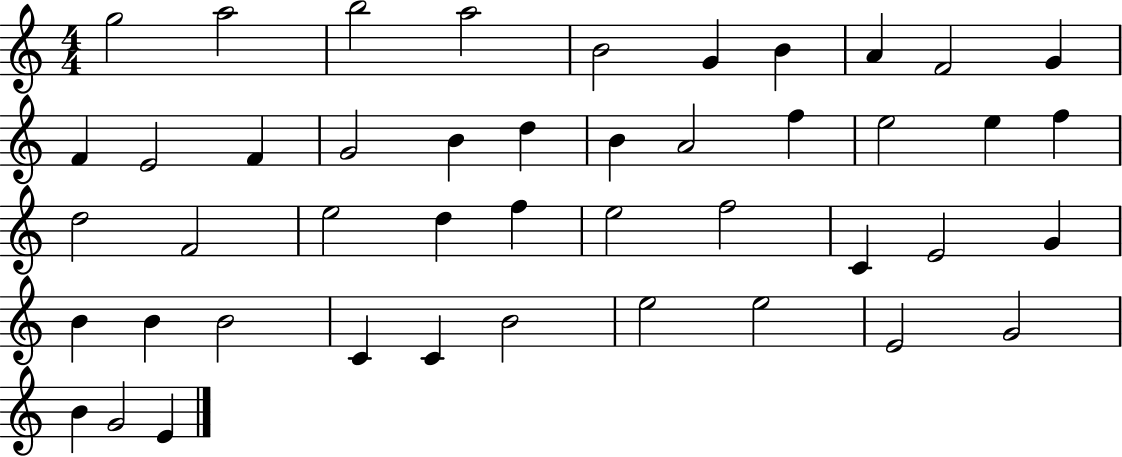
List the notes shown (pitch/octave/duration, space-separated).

G5/h A5/h B5/h A5/h B4/h G4/q B4/q A4/q F4/h G4/q F4/q E4/h F4/q G4/h B4/q D5/q B4/q A4/h F5/q E5/h E5/q F5/q D5/h F4/h E5/h D5/q F5/q E5/h F5/h C4/q E4/h G4/q B4/q B4/q B4/h C4/q C4/q B4/h E5/h E5/h E4/h G4/h B4/q G4/h E4/q